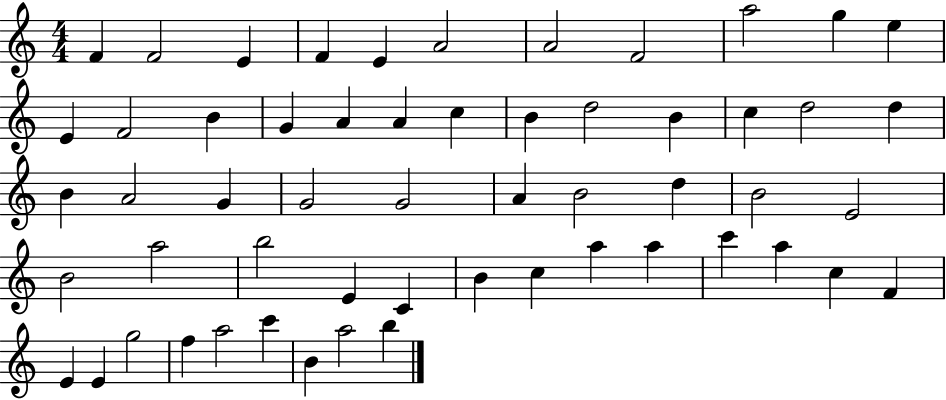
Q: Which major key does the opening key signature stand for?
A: C major